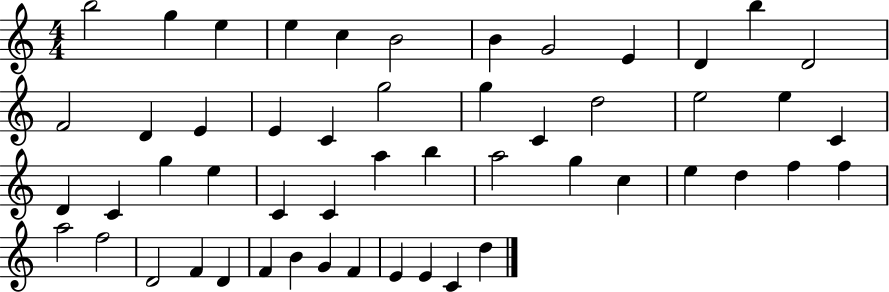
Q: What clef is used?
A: treble